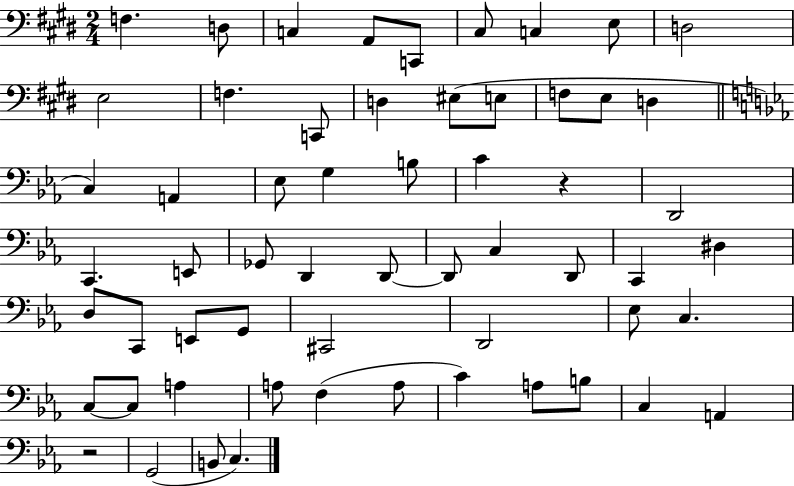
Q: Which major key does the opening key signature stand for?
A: E major